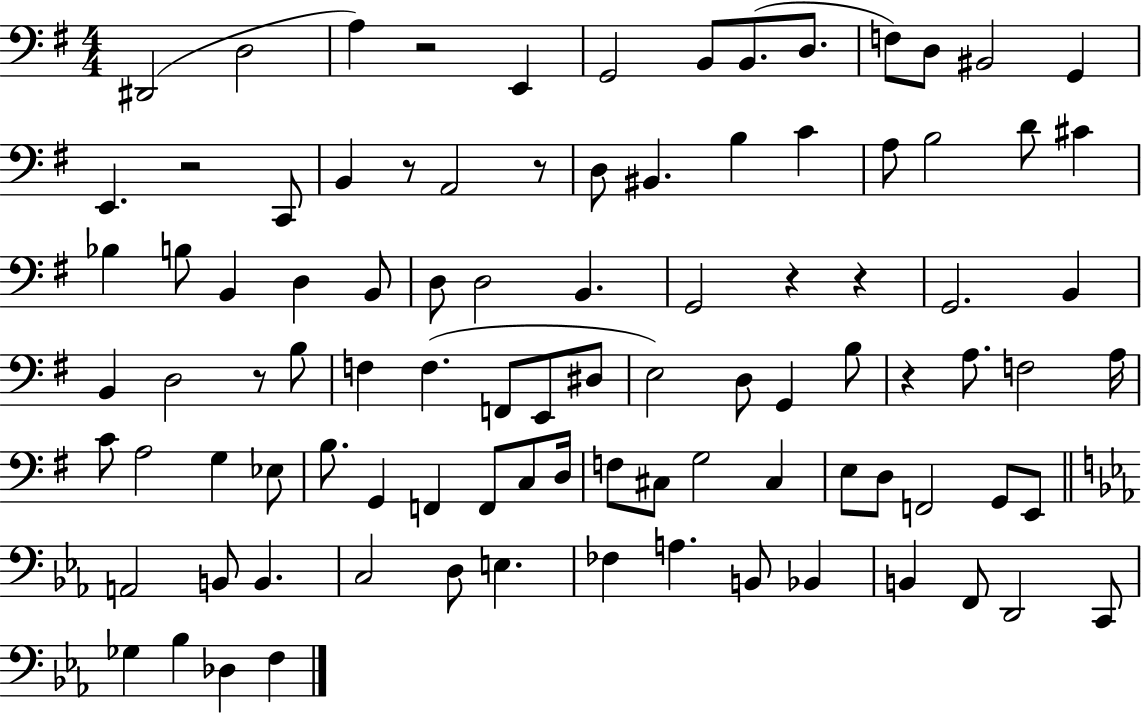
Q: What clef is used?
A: bass